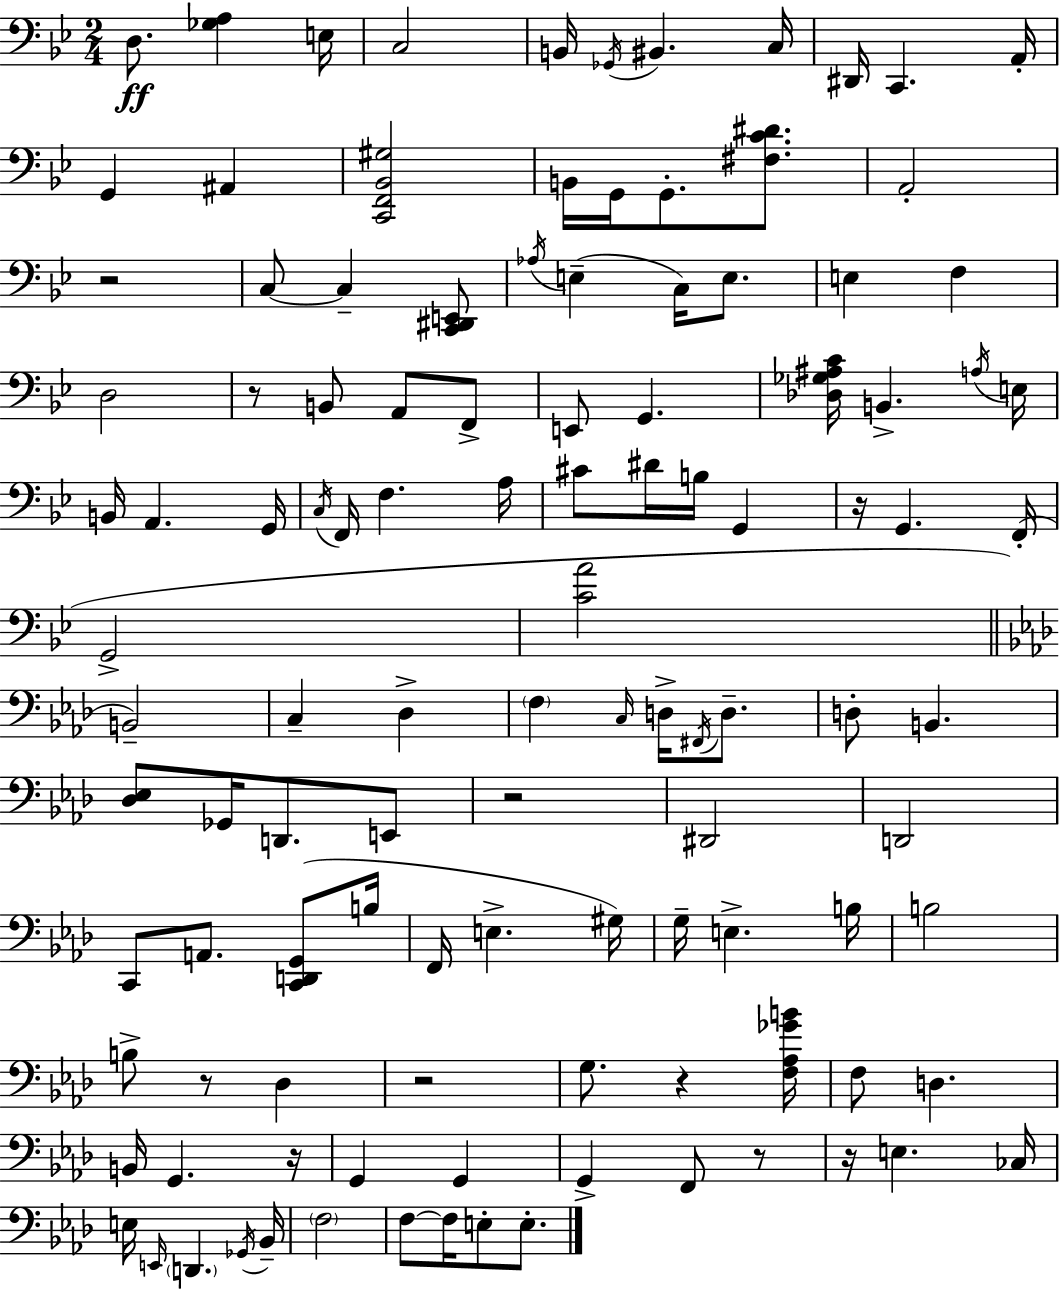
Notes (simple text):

D3/e. [Gb3,A3]/q E3/s C3/h B2/s {Gb2/s} B#2/q. C3/s D#2/s C2/q. A2/s G2/q A#2/q [C2,F2,Bb2,G#3]/h B2/s G2/s G2/e. [F#3,C4,D#4]/e. A2/h R/h C3/e C3/q [C2,D#2,E2]/e {Ab3/s} E3/q C3/s E3/e. E3/q F3/q D3/h R/e B2/e A2/e F2/e E2/e G2/q. [Db3,Gb3,A#3,C4]/s B2/q. {A3/s} E3/s B2/s A2/q. G2/s {C3/s} F2/s F3/q. A3/s C#4/e D#4/s B3/s G2/q R/s G2/q. F2/s G2/h [C4,A4]/h B2/h C3/q Db3/q F3/q {C3/s} D3/s {F#2/s} D3/e. D3/e B2/q. [Db3,Eb3]/e Gb2/s D2/e. E2/e R/h D#2/h D2/h C2/e A2/e. [C2,D2,G2]/e B3/s F2/s E3/q. G#3/s G3/s E3/q. B3/s B3/h B3/e R/e Db3/q R/h G3/e. R/q [F3,Ab3,Gb4,B4]/s F3/e D3/q. B2/s G2/q. R/s G2/q G2/q G2/q F2/e R/e R/s E3/q. Cb3/s E3/s {E2/s} D2/q. {Gb2/s} Bb2/s F3/h F3/e F3/s E3/e E3/e.